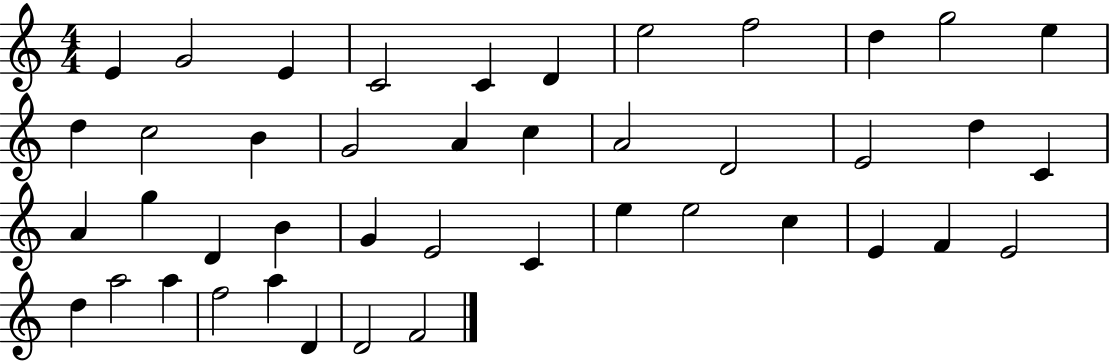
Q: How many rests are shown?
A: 0